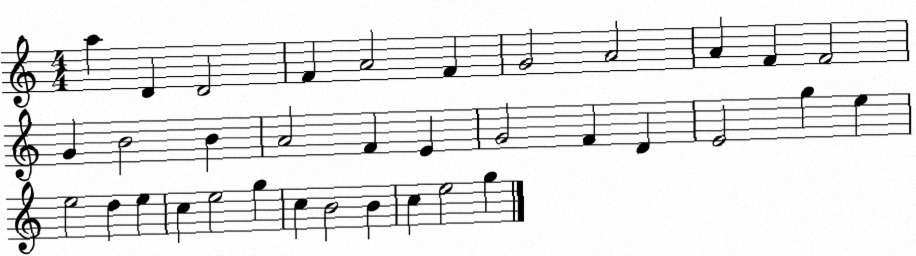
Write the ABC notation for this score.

X:1
T:
M:4/4
L:1/8
K:C
a2 D2 D4 | F2 A4 F2 | G4 A4 | A2 F2 F4 |
G2 B4 B2 | A4 F2 E2 | G4 F2 D2 | E4 g2 e2 |
e4 d2 e2 | c2 e4 g2 | c2 B4 B2 | c2 e4 g2 |]